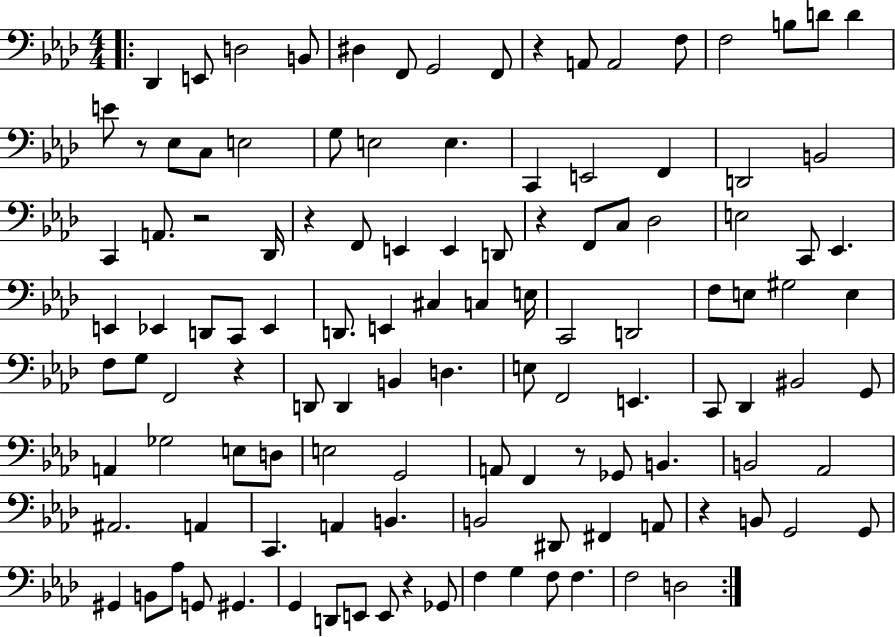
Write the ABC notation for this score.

X:1
T:
M:4/4
L:1/8
K:Ab clef=bass
|: D,,2 =E,, =D,4 =B,, | ^D,2 F,, G,,4 F,, | z2 =A,, =A,,4 F, | F,4 =B, =D =D2 |
=E z _E, C, =E,4 | G, =E,4 =E,3 | C,,2 =E,,4 F,,2 | =D,,4 =B,,4 |
C,,2 =A,,3/2 z4 D,,/2 | z2 F,, =E,,2 =E,,2 =D,, | z2 F,, C, D,4 | =E,4 C,, _E,,3 |
=E,,2 _E,,2 =D,, C,, _E,,2 | =D,,3/2 =E,,2 ^C,2 =C,2 =E,/2 | C,,4 =D,,4 | F, =E, ^G,4 =E,2 |
F, G, F,,4 z2 | =D,, =D,,2 =B,,2 =D,3 | =E, F,,4 =E,,3 | C,, D,,2 ^B,,4 G,, |
=A,,2 _G,4 =E, =D, | =E,4 G,,4 | =A,, F,,2 z _G,, =B,,3 | =B,,4 A,,4 |
^A,,6 =A,,2 | C,,3 =A,,2 =B,,3 | =B,,4 ^D,, ^F,,2 =A,, | z2 =B,, G,,4 G,, |
^G,,2 =B,, A, =G,, ^G,,3 | G,,2 =D,, =E,, =E,, z2 _G,, | F,2 G,2 F, F,3 | F,4 =D,4 :|